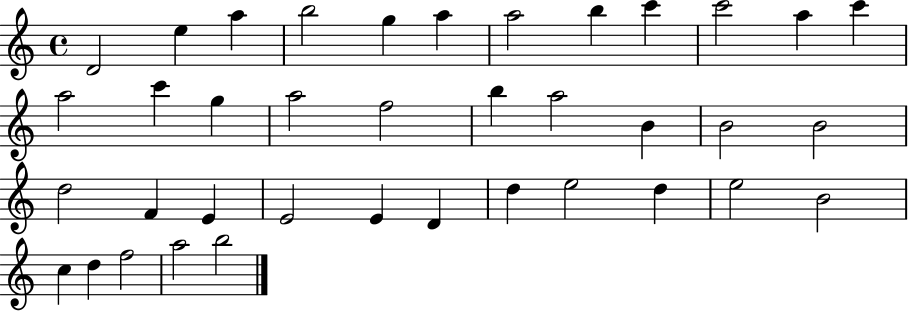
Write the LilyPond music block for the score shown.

{
  \clef treble
  \time 4/4
  \defaultTimeSignature
  \key c \major
  d'2 e''4 a''4 | b''2 g''4 a''4 | a''2 b''4 c'''4 | c'''2 a''4 c'''4 | \break a''2 c'''4 g''4 | a''2 f''2 | b''4 a''2 b'4 | b'2 b'2 | \break d''2 f'4 e'4 | e'2 e'4 d'4 | d''4 e''2 d''4 | e''2 b'2 | \break c''4 d''4 f''2 | a''2 b''2 | \bar "|."
}